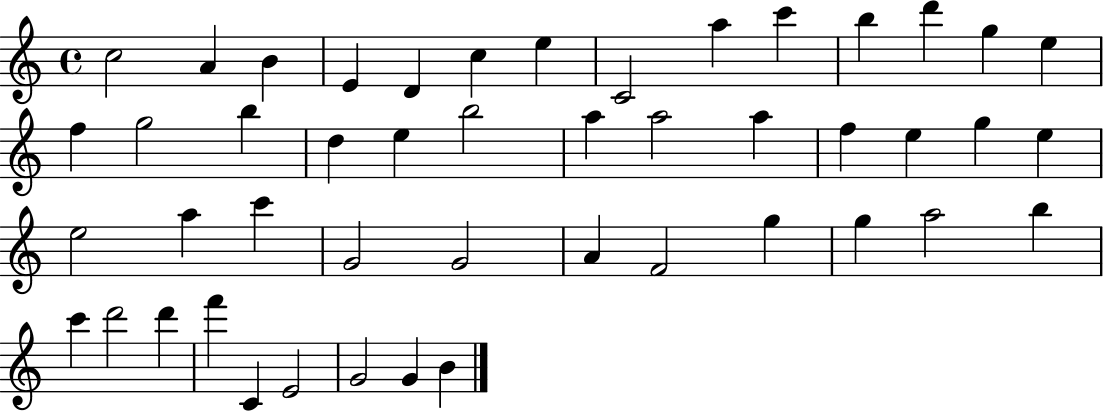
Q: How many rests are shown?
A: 0